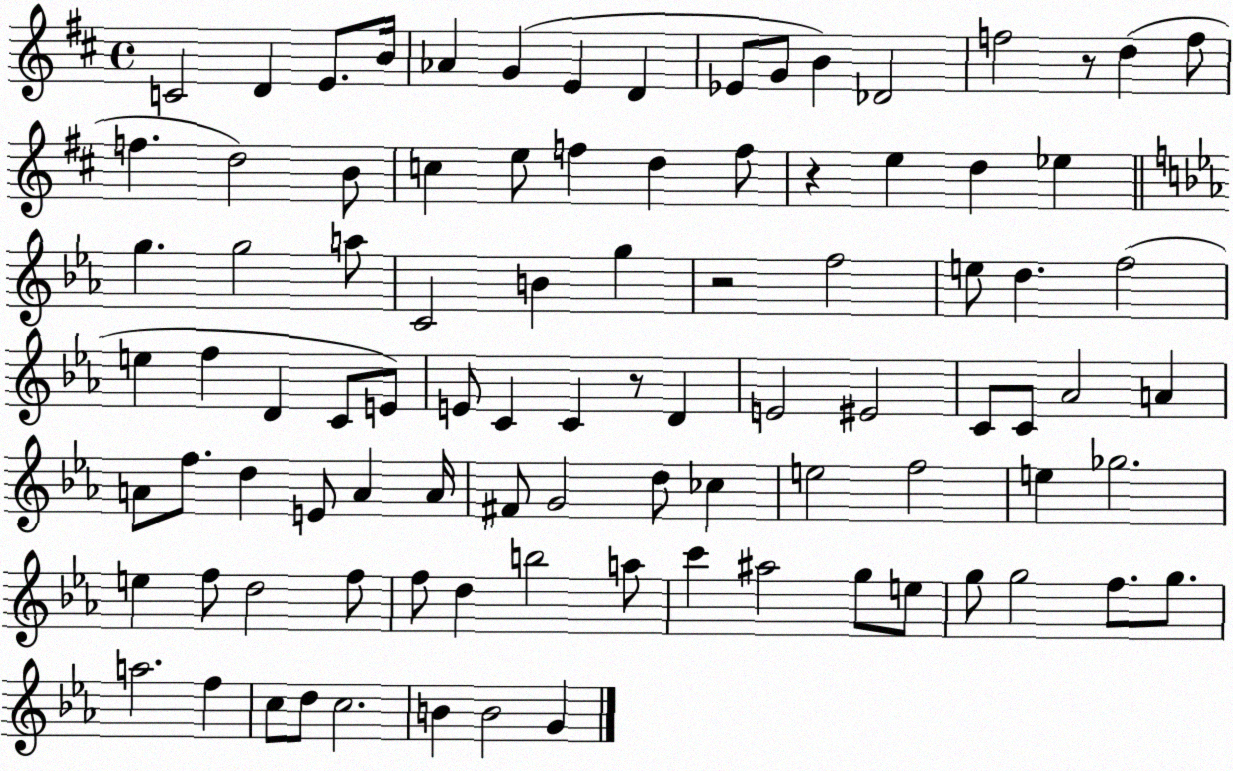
X:1
T:
M:C
L:1/8
K:D
=C4 D2 E3/2 B/2 | _A2 (G2 E2 D2 | _E G B2) _D4 | =f4 z (d2 =f |
=f3 d4) B | =c2 e =f2 d2 =f | z2 e2 d2 _e2 ||
K:Eb
g3 g4 =a | C4 =B2 g2 | z4 f4 | =e d3 (f4 |
=e2 f2 D2 C =E) | =E C2 C2 z D2 | =E4 ^E4 | C C A4 =A2 |
=A f3/2 d2 =E =A2 =A/2 | ^F G4 d _c2 | =e4 f4 | =e2 _g6 |
=e2 f d4 f | f d2 =b4 =a | c'2 ^a4 g =e | g g4 f3/2 g3/2 |
=a6 f2 | c d c6 | =B2 =B4 G2 |]